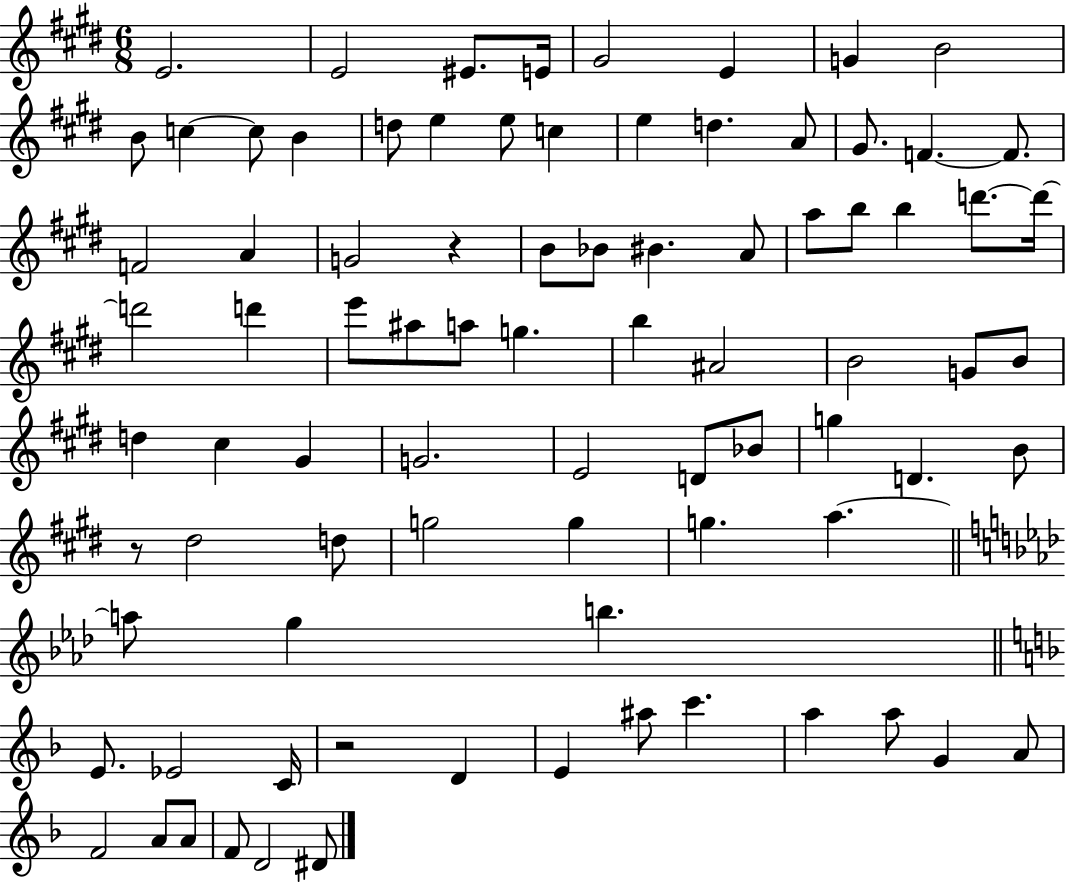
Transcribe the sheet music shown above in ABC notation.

X:1
T:
M:6/8
L:1/8
K:E
E6 | E4 ^E3/2 =E/2 | G4 E2 | =G2 B4 |
B =c2- =c B2 | =d e2 e =c2 | e2 =d3 A | G3/2 =F3- =F3/2 |
=F4 A2 | =G4 z2 | B _B ^B3 A | a b b2 =d'3/2- =d'/2- |
=d'4 =d'2 | e' ^a =a =g3 | b2 ^A4 | B4 =G B |
=d2 c2 G2 | =G6 | E4 =D _B | =g2 =D3 B |
z d4 =d | =g4 =g2 | =g3 a3- ||
K:Ab
=a g2 =b3 ||
K:F
E3/2 _E4 C/2 | z4 D2 | E2 ^a c'3 | a2 a G2 A |
F4 A A | F D4 ^D |]